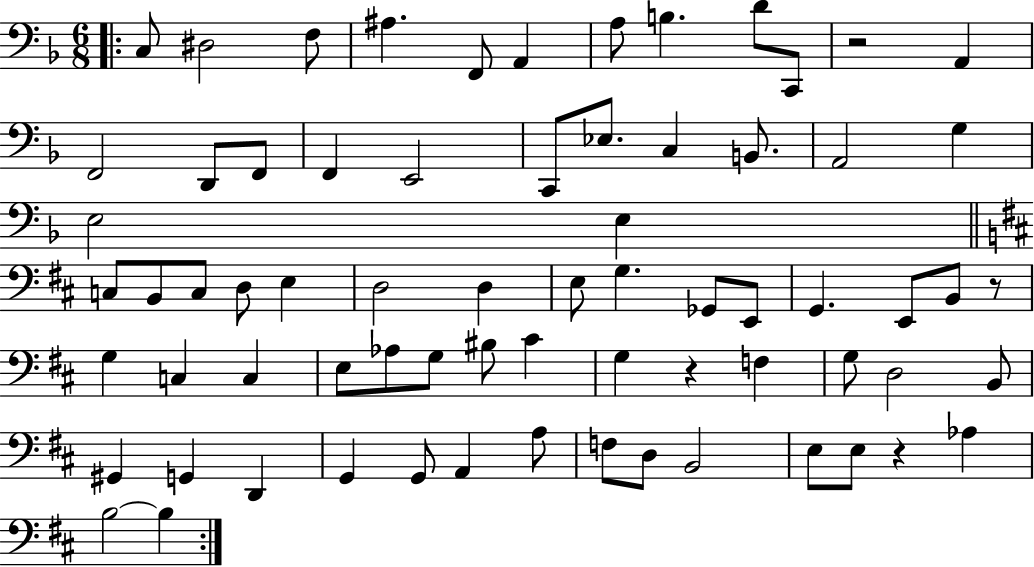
{
  \clef bass
  \numericTimeSignature
  \time 6/8
  \key f \major
  \repeat volta 2 { \bar ".|:" c8 dis2 f8 | ais4. f,8 a,4 | a8 b4. d'8 c,8 | r2 a,4 | \break f,2 d,8 f,8 | f,4 e,2 | c,8 ees8. c4 b,8. | a,2 g4 | \break e2 e4 | \bar "||" \break \key d \major c8 b,8 c8 d8 e4 | d2 d4 | e8 g4. ges,8 e,8 | g,4. e,8 b,8 r8 | \break g4 c4 c4 | e8 aes8 g8 bis8 cis'4 | g4 r4 f4 | g8 d2 b,8 | \break gis,4 g,4 d,4 | g,4 g,8 a,4 a8 | f8 d8 b,2 | e8 e8 r4 aes4 | \break b2~ b4 | }
}